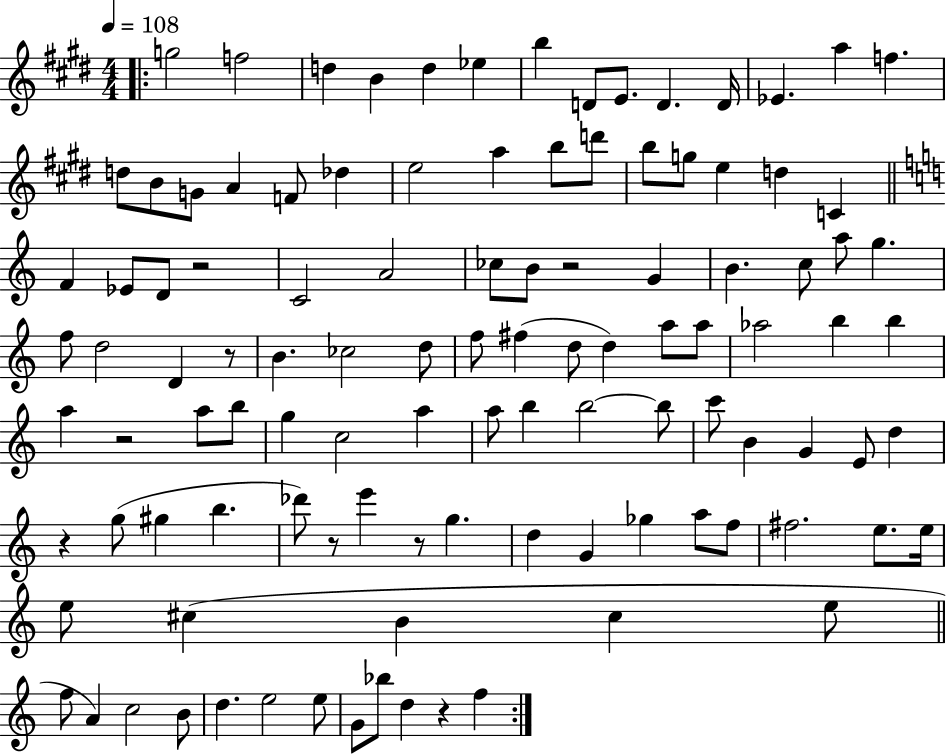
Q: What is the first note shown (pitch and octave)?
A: G5